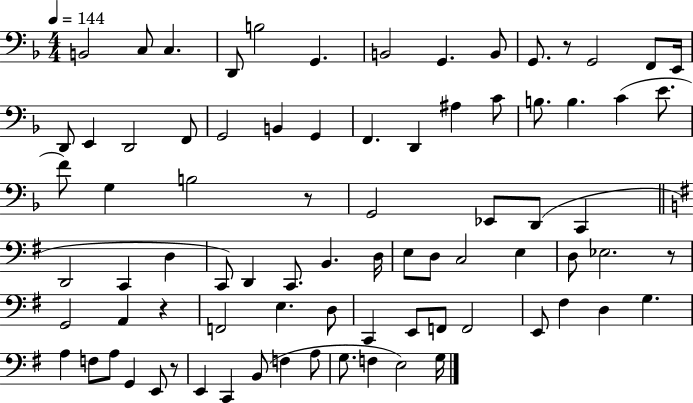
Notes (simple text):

B2/h C3/e C3/q. D2/e B3/h G2/q. B2/h G2/q. B2/e G2/e. R/e G2/h F2/e E2/s D2/e E2/q D2/h F2/e G2/h B2/q G2/q F2/q. D2/q A#3/q C4/e B3/e. B3/q. C4/q E4/e. F4/e G3/q B3/h R/e G2/h Eb2/e D2/e C2/q D2/h C2/q D3/q C2/e D2/q C2/e. B2/q. D3/s E3/e D3/e C3/h E3/q D3/e Eb3/h. R/e G2/h A2/q R/q F2/h E3/q. D3/e C2/q E2/e F2/e F2/h E2/e F#3/q D3/q G3/q. A3/q F3/e A3/e G2/q E2/e R/e E2/q C2/q B2/e F3/q A3/e G3/e. F3/q E3/h G3/s